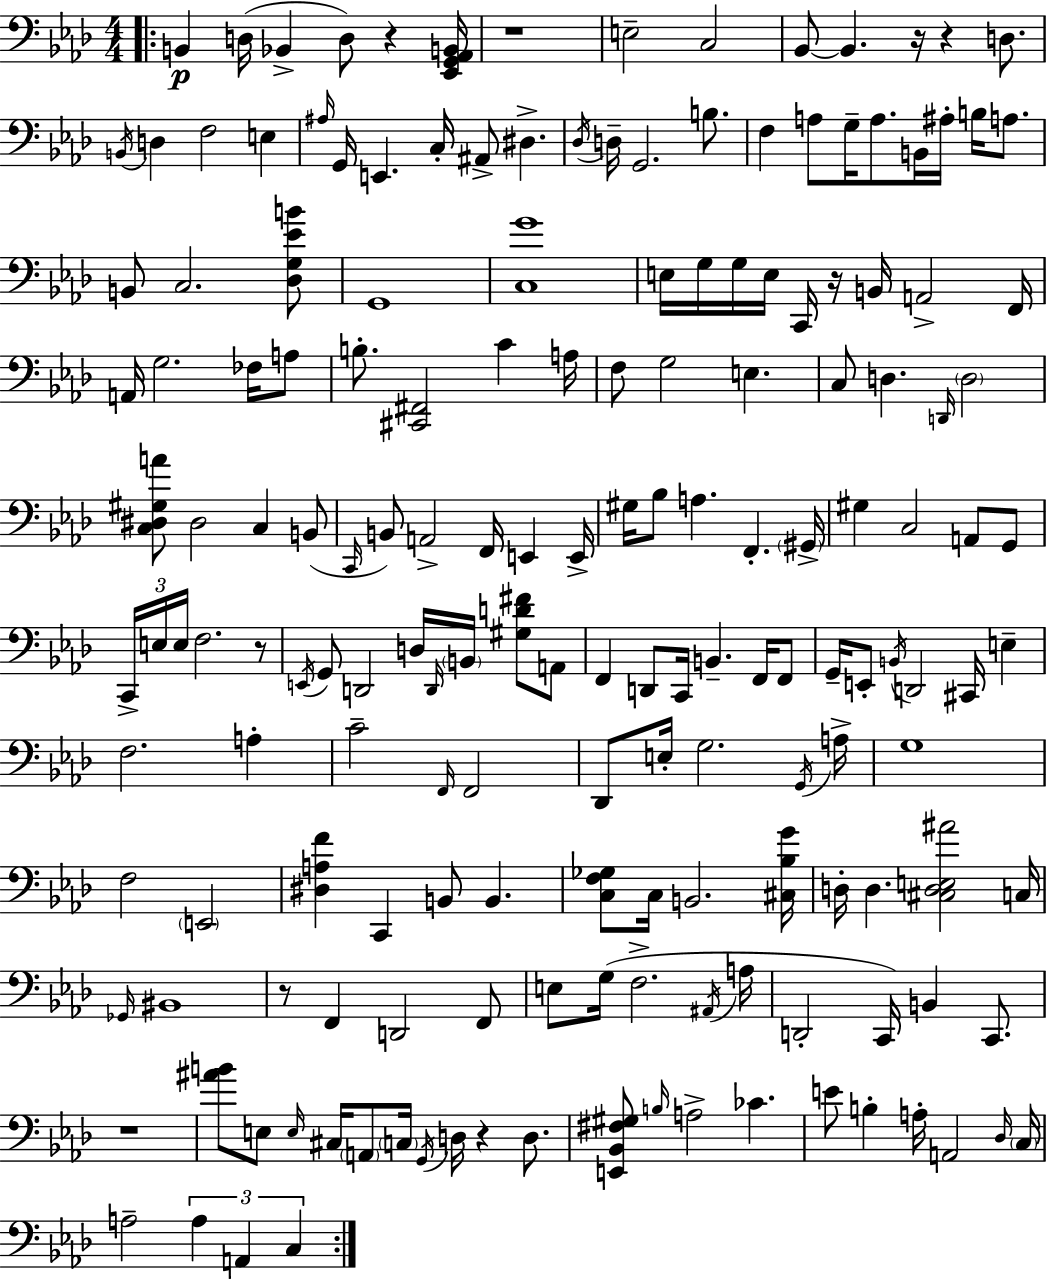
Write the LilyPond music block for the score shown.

{
  \clef bass
  \numericTimeSignature
  \time 4/4
  \key f \minor
  \repeat volta 2 { \bar ".|:" b,4\p d16( bes,4-> d8) r4 <ees, g, aes, b,>16 | r1 | e2-- c2 | bes,8~ bes,4. r16 r4 d8. | \break \acciaccatura { b,16 } d4 f2 e4 | \grace { ais16 } g,16 e,4. c16-. ais,8-> dis4.-> | \acciaccatura { des16 } d16-- g,2. b8. | f4 a8 g16-- a8. b,16 ais16-. b16 a8. | \break b,8 c2. <des g ees' b'>8 | g,1 | <c g'>1 | e16 g16 g16 e16 c,16 r16 b,16 a,2-> f,16 | \break a,16 g2. fes16 a8 | b8.-. <cis, fis,>2 c'4 a16 | f8 g2 e4. | c8 d4. \grace { d,16 } \parenthesize d2 | \break <c dis gis a'>8 dis2 c4 b,8( | \grace { c,16 } b,8) a,2-> f,16 e,4 e,16-> | gis16 bes8 a4. f,4.-. \parenthesize gis,16-> | gis4 c2 a,8 g,8 | \break \tuplet 3/2 { c,16-> e16 e16 } f2. r8 | \acciaccatura { e,16 } g,8 d,2 d16 \grace { d,16 } \parenthesize b,16 <gis d' fis'>8 a,8 | f,4 d,8 c,16 b,4.-- f,16 f,8 | g,16-- e,8-. \acciaccatura { b,16 } d,2 cis,16 e4-- | \break f2. a4-. | c'2-- \grace { f,16 } f,2 | des,8 e16-. g2. \acciaccatura { g,16 } a16-> | g1 | \break f2 \parenthesize e,2 | <dis a f'>4 c,4 b,8 b,4. | <c f ges>8 c16 b,2. <cis bes g'>16 | d16-. d4. <cis d e ais'>2 c16 | \break \grace { ges,16 } bis,1 | r8 f,4 d,2 f,8 | e8 g16( f2.-> \acciaccatura { ais,16 } a16 | d,2-. c,16) b,4 c,8. | \break r1 | <ais' b'>8 e8 \grace { e16 } cis16 \parenthesize a,8 \parenthesize c16 \acciaccatura { g,16 } d16 r4 d8. | <e, bes, fis gis>8 \grace { b16 } a2-> ces'4. | e'8 b4-. a16-. a,2 \grace { des16 } \parenthesize c16 | \break a2-- \tuplet 3/2 { a4 a,4 c4 } | }
}